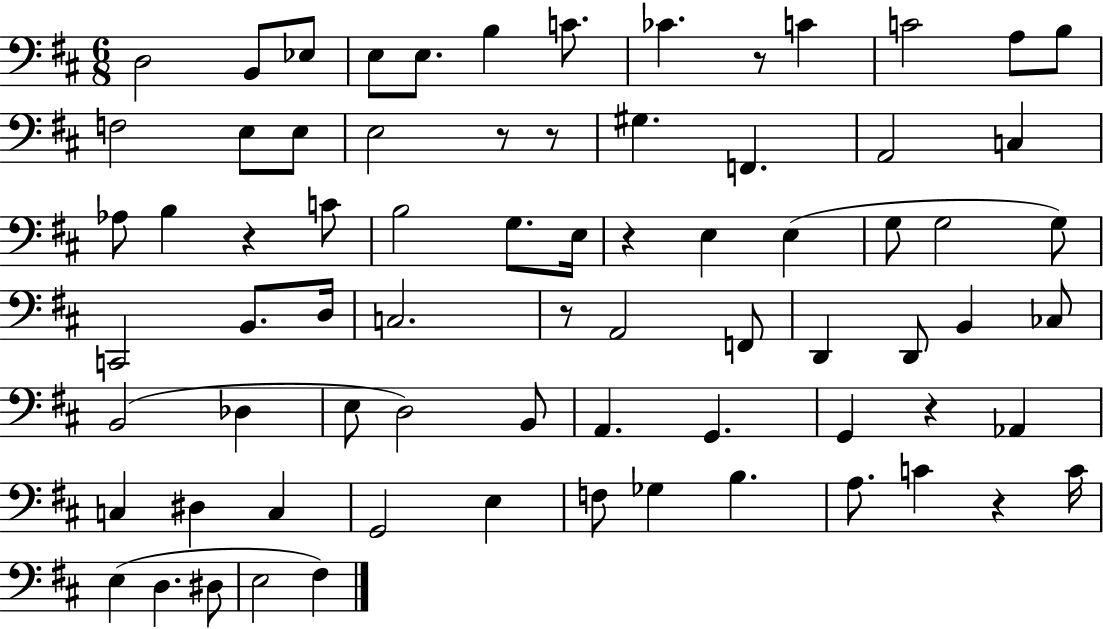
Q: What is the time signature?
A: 6/8